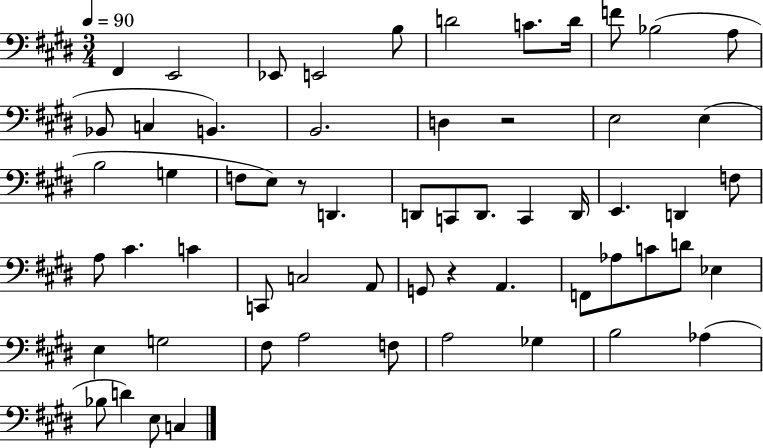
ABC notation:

X:1
T:
M:3/4
L:1/8
Q:1/4=90
K:E clef=bass
F,,2 E,,4 | _E,, =E,,4 B, | =D4 =C3/2 =D/2 | =F (_B,4 A, |
_B,, =C,2 =B,,3) | B,,6 | =D,2 z4 | E,4 (E,2 |
B,4 =G,2 | =F, E,) z =D,,3 | =D,, =C,, =D,,3/2 =C,,2 =D,,/2 | E,,3 =D,,2 =F, |
A, C3 =C2 | =C,, =C,4 A,, | =G,, z2 A,,3 | =F,, _A, =C =D _E,2 |
E,2 =G,4 | F, A,4 =F, | A,4 _G,2 | B,4 (_A,2 |
_B, =D2) E, =C,2 |]